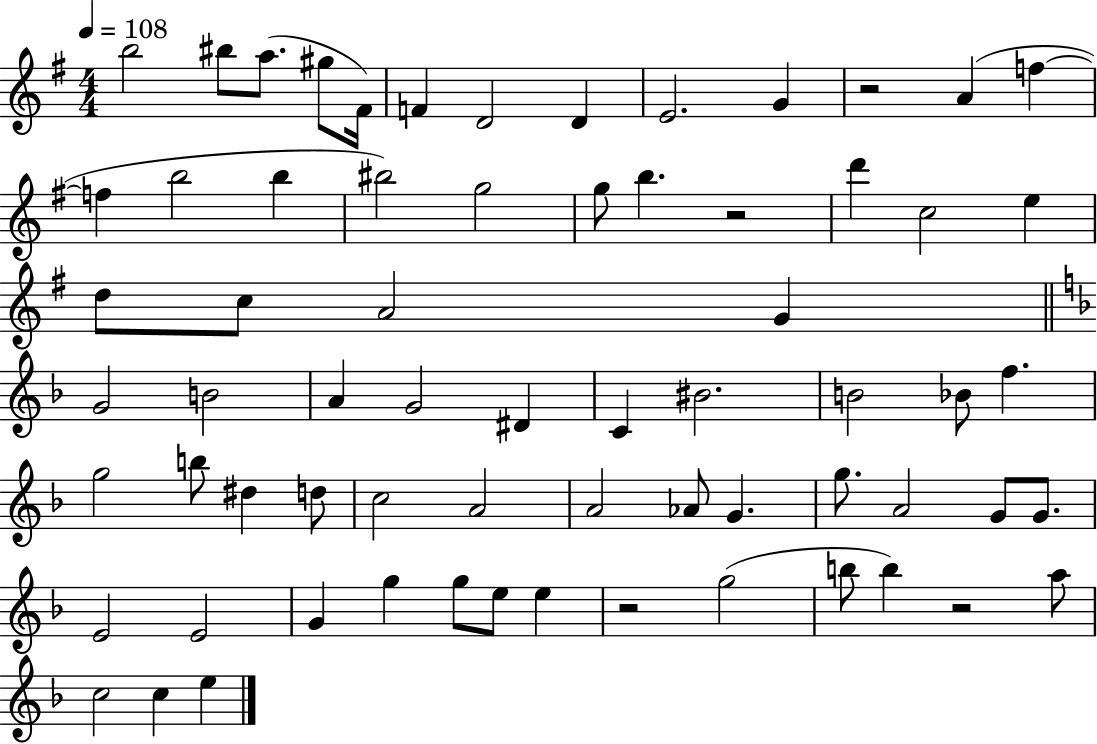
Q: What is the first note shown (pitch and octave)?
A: B5